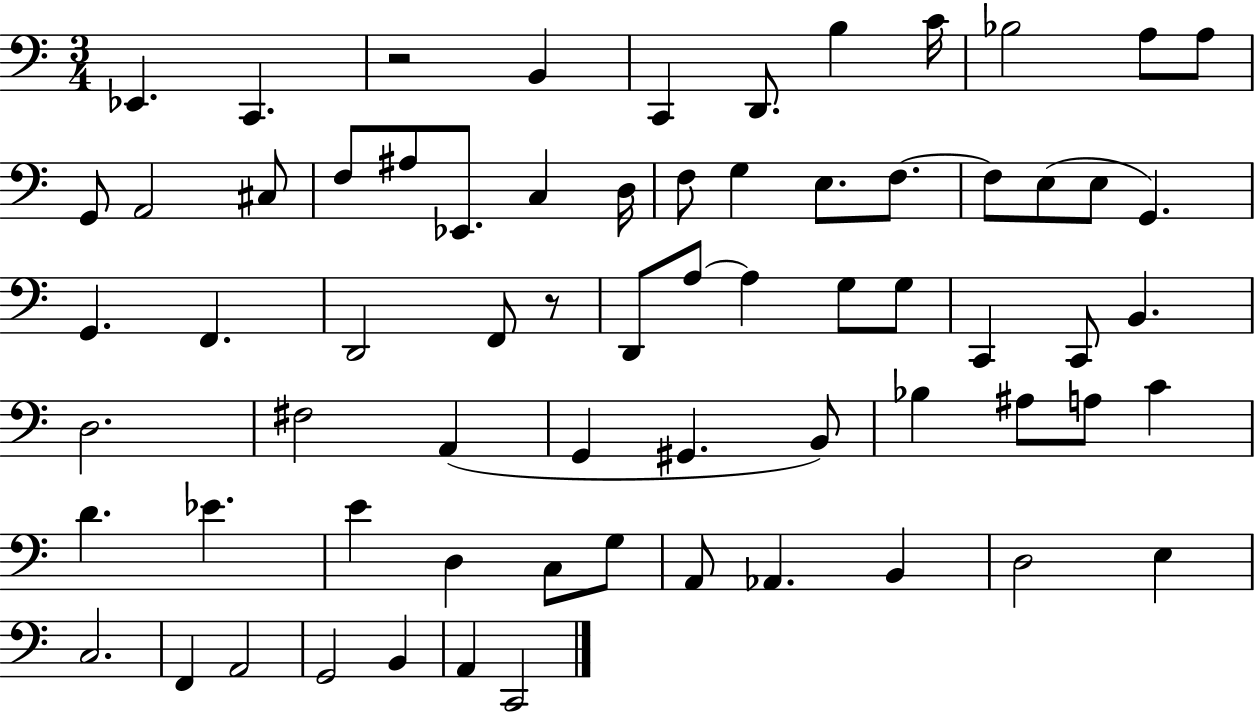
{
  \clef bass
  \numericTimeSignature
  \time 3/4
  \key c \major
  ees,4. c,4. | r2 b,4 | c,4 d,8. b4 c'16 | bes2 a8 a8 | \break g,8 a,2 cis8 | f8 ais8 ees,8. c4 d16 | f8 g4 e8. f8.~ | f8 e8( e8 g,4.) | \break g,4. f,4. | d,2 f,8 r8 | d,8 a8~ a4 g8 g8 | c,4 c,8 b,4. | \break d2. | fis2 a,4( | g,4 gis,4. b,8) | bes4 ais8 a8 c'4 | \break d'4. ees'4. | e'4 d4 c8 g8 | a,8 aes,4. b,4 | d2 e4 | \break c2. | f,4 a,2 | g,2 b,4 | a,4 c,2 | \break \bar "|."
}